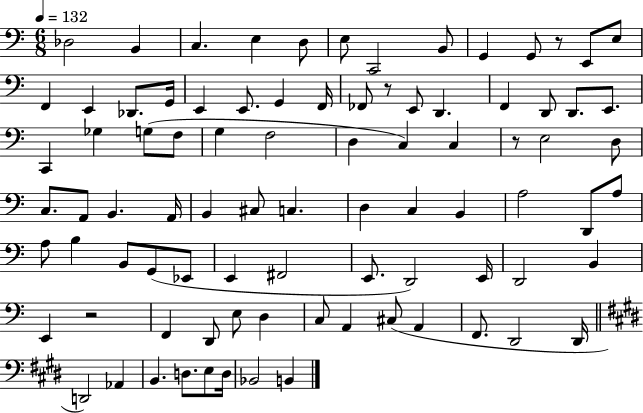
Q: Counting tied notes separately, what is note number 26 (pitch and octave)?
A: D2